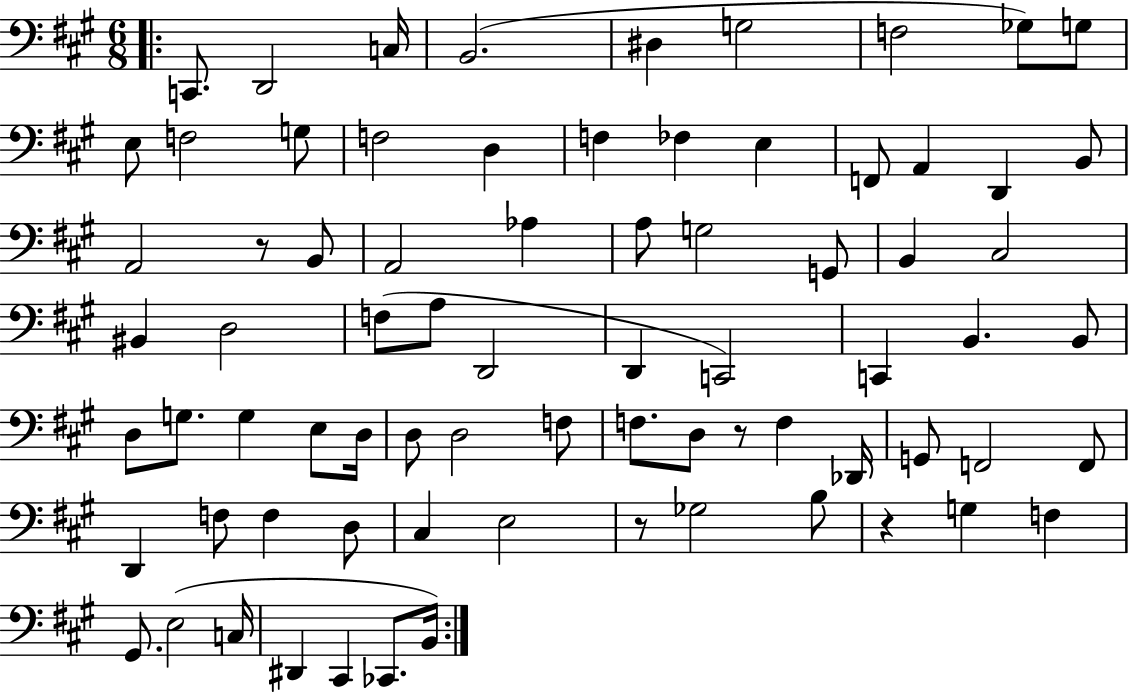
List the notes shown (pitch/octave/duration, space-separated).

C2/e. D2/h C3/s B2/h. D#3/q G3/h F3/h Gb3/e G3/e E3/e F3/h G3/e F3/h D3/q F3/q Fb3/q E3/q F2/e A2/q D2/q B2/e A2/h R/e B2/e A2/h Ab3/q A3/e G3/h G2/e B2/q C#3/h B#2/q D3/h F3/e A3/e D2/h D2/q C2/h C2/q B2/q. B2/e D3/e G3/e. G3/q E3/e D3/s D3/e D3/h F3/e F3/e. D3/e R/e F3/q Db2/s G2/e F2/h F2/e D2/q F3/e F3/q D3/e C#3/q E3/h R/e Gb3/h B3/e R/q G3/q F3/q G#2/e. E3/h C3/s D#2/q C#2/q Cb2/e. B2/s